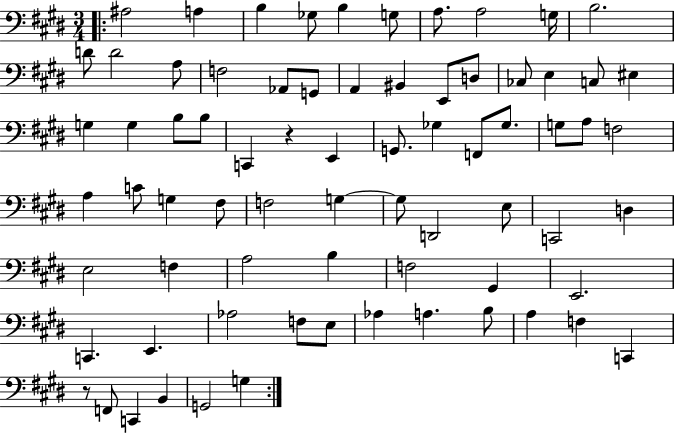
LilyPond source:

{
  \clef bass
  \numericTimeSignature
  \time 3/4
  \key e \major
  \repeat volta 2 { \bar ".|:" ais2 a4 | b4 ges8 b4 g8 | a8. a2 g16 | b2. | \break d'8 d'2 a8 | f2 aes,8 g,8 | a,4 bis,4 e,8 d8 | ces8 e4 c8 eis4 | \break g4 g4 b8 b8 | c,4 r4 e,4 | g,8. ges4 f,8 ges8. | g8 a8 f2 | \break a4 c'8 g4 fis8 | f2 g4~ | g8 d,2 e8 | c,2 d4 | \break e2 f4 | a2 b4 | f2 gis,4 | e,2. | \break c,4. e,4. | aes2 f8 e8 | aes4 a4. b8 | a4 f4 c,4 | \break r8 f,8 c,4 b,4 | g,2 g4 | }
}